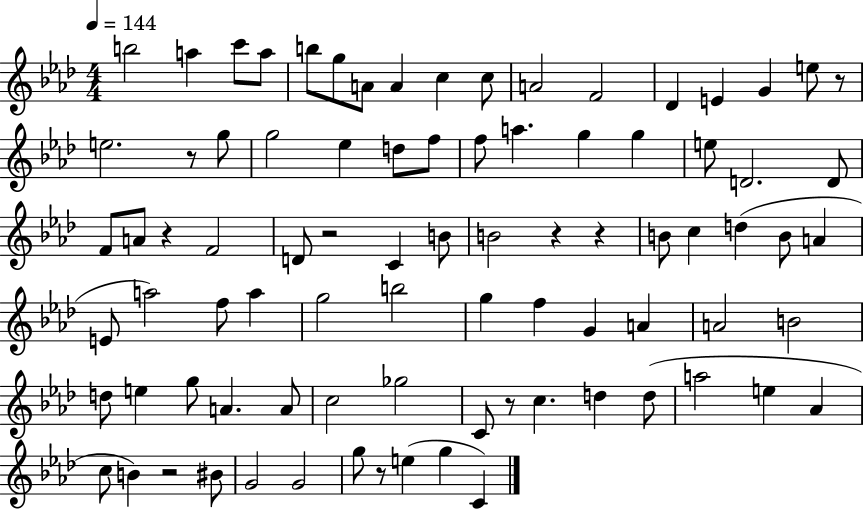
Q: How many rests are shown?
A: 9